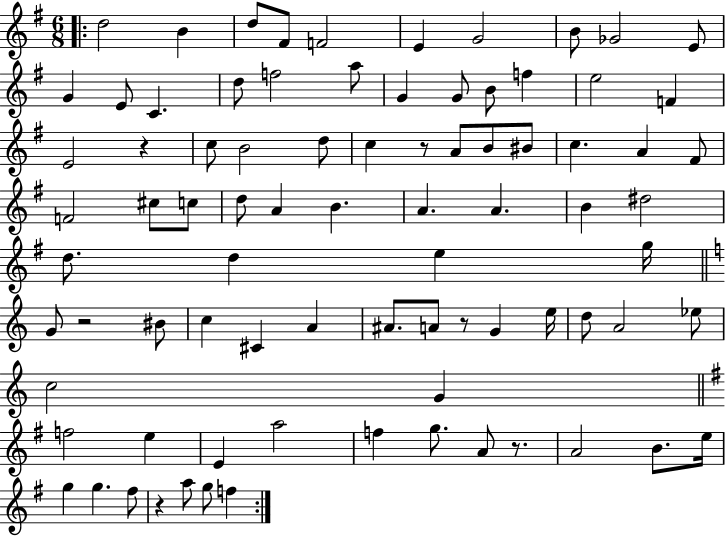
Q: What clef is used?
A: treble